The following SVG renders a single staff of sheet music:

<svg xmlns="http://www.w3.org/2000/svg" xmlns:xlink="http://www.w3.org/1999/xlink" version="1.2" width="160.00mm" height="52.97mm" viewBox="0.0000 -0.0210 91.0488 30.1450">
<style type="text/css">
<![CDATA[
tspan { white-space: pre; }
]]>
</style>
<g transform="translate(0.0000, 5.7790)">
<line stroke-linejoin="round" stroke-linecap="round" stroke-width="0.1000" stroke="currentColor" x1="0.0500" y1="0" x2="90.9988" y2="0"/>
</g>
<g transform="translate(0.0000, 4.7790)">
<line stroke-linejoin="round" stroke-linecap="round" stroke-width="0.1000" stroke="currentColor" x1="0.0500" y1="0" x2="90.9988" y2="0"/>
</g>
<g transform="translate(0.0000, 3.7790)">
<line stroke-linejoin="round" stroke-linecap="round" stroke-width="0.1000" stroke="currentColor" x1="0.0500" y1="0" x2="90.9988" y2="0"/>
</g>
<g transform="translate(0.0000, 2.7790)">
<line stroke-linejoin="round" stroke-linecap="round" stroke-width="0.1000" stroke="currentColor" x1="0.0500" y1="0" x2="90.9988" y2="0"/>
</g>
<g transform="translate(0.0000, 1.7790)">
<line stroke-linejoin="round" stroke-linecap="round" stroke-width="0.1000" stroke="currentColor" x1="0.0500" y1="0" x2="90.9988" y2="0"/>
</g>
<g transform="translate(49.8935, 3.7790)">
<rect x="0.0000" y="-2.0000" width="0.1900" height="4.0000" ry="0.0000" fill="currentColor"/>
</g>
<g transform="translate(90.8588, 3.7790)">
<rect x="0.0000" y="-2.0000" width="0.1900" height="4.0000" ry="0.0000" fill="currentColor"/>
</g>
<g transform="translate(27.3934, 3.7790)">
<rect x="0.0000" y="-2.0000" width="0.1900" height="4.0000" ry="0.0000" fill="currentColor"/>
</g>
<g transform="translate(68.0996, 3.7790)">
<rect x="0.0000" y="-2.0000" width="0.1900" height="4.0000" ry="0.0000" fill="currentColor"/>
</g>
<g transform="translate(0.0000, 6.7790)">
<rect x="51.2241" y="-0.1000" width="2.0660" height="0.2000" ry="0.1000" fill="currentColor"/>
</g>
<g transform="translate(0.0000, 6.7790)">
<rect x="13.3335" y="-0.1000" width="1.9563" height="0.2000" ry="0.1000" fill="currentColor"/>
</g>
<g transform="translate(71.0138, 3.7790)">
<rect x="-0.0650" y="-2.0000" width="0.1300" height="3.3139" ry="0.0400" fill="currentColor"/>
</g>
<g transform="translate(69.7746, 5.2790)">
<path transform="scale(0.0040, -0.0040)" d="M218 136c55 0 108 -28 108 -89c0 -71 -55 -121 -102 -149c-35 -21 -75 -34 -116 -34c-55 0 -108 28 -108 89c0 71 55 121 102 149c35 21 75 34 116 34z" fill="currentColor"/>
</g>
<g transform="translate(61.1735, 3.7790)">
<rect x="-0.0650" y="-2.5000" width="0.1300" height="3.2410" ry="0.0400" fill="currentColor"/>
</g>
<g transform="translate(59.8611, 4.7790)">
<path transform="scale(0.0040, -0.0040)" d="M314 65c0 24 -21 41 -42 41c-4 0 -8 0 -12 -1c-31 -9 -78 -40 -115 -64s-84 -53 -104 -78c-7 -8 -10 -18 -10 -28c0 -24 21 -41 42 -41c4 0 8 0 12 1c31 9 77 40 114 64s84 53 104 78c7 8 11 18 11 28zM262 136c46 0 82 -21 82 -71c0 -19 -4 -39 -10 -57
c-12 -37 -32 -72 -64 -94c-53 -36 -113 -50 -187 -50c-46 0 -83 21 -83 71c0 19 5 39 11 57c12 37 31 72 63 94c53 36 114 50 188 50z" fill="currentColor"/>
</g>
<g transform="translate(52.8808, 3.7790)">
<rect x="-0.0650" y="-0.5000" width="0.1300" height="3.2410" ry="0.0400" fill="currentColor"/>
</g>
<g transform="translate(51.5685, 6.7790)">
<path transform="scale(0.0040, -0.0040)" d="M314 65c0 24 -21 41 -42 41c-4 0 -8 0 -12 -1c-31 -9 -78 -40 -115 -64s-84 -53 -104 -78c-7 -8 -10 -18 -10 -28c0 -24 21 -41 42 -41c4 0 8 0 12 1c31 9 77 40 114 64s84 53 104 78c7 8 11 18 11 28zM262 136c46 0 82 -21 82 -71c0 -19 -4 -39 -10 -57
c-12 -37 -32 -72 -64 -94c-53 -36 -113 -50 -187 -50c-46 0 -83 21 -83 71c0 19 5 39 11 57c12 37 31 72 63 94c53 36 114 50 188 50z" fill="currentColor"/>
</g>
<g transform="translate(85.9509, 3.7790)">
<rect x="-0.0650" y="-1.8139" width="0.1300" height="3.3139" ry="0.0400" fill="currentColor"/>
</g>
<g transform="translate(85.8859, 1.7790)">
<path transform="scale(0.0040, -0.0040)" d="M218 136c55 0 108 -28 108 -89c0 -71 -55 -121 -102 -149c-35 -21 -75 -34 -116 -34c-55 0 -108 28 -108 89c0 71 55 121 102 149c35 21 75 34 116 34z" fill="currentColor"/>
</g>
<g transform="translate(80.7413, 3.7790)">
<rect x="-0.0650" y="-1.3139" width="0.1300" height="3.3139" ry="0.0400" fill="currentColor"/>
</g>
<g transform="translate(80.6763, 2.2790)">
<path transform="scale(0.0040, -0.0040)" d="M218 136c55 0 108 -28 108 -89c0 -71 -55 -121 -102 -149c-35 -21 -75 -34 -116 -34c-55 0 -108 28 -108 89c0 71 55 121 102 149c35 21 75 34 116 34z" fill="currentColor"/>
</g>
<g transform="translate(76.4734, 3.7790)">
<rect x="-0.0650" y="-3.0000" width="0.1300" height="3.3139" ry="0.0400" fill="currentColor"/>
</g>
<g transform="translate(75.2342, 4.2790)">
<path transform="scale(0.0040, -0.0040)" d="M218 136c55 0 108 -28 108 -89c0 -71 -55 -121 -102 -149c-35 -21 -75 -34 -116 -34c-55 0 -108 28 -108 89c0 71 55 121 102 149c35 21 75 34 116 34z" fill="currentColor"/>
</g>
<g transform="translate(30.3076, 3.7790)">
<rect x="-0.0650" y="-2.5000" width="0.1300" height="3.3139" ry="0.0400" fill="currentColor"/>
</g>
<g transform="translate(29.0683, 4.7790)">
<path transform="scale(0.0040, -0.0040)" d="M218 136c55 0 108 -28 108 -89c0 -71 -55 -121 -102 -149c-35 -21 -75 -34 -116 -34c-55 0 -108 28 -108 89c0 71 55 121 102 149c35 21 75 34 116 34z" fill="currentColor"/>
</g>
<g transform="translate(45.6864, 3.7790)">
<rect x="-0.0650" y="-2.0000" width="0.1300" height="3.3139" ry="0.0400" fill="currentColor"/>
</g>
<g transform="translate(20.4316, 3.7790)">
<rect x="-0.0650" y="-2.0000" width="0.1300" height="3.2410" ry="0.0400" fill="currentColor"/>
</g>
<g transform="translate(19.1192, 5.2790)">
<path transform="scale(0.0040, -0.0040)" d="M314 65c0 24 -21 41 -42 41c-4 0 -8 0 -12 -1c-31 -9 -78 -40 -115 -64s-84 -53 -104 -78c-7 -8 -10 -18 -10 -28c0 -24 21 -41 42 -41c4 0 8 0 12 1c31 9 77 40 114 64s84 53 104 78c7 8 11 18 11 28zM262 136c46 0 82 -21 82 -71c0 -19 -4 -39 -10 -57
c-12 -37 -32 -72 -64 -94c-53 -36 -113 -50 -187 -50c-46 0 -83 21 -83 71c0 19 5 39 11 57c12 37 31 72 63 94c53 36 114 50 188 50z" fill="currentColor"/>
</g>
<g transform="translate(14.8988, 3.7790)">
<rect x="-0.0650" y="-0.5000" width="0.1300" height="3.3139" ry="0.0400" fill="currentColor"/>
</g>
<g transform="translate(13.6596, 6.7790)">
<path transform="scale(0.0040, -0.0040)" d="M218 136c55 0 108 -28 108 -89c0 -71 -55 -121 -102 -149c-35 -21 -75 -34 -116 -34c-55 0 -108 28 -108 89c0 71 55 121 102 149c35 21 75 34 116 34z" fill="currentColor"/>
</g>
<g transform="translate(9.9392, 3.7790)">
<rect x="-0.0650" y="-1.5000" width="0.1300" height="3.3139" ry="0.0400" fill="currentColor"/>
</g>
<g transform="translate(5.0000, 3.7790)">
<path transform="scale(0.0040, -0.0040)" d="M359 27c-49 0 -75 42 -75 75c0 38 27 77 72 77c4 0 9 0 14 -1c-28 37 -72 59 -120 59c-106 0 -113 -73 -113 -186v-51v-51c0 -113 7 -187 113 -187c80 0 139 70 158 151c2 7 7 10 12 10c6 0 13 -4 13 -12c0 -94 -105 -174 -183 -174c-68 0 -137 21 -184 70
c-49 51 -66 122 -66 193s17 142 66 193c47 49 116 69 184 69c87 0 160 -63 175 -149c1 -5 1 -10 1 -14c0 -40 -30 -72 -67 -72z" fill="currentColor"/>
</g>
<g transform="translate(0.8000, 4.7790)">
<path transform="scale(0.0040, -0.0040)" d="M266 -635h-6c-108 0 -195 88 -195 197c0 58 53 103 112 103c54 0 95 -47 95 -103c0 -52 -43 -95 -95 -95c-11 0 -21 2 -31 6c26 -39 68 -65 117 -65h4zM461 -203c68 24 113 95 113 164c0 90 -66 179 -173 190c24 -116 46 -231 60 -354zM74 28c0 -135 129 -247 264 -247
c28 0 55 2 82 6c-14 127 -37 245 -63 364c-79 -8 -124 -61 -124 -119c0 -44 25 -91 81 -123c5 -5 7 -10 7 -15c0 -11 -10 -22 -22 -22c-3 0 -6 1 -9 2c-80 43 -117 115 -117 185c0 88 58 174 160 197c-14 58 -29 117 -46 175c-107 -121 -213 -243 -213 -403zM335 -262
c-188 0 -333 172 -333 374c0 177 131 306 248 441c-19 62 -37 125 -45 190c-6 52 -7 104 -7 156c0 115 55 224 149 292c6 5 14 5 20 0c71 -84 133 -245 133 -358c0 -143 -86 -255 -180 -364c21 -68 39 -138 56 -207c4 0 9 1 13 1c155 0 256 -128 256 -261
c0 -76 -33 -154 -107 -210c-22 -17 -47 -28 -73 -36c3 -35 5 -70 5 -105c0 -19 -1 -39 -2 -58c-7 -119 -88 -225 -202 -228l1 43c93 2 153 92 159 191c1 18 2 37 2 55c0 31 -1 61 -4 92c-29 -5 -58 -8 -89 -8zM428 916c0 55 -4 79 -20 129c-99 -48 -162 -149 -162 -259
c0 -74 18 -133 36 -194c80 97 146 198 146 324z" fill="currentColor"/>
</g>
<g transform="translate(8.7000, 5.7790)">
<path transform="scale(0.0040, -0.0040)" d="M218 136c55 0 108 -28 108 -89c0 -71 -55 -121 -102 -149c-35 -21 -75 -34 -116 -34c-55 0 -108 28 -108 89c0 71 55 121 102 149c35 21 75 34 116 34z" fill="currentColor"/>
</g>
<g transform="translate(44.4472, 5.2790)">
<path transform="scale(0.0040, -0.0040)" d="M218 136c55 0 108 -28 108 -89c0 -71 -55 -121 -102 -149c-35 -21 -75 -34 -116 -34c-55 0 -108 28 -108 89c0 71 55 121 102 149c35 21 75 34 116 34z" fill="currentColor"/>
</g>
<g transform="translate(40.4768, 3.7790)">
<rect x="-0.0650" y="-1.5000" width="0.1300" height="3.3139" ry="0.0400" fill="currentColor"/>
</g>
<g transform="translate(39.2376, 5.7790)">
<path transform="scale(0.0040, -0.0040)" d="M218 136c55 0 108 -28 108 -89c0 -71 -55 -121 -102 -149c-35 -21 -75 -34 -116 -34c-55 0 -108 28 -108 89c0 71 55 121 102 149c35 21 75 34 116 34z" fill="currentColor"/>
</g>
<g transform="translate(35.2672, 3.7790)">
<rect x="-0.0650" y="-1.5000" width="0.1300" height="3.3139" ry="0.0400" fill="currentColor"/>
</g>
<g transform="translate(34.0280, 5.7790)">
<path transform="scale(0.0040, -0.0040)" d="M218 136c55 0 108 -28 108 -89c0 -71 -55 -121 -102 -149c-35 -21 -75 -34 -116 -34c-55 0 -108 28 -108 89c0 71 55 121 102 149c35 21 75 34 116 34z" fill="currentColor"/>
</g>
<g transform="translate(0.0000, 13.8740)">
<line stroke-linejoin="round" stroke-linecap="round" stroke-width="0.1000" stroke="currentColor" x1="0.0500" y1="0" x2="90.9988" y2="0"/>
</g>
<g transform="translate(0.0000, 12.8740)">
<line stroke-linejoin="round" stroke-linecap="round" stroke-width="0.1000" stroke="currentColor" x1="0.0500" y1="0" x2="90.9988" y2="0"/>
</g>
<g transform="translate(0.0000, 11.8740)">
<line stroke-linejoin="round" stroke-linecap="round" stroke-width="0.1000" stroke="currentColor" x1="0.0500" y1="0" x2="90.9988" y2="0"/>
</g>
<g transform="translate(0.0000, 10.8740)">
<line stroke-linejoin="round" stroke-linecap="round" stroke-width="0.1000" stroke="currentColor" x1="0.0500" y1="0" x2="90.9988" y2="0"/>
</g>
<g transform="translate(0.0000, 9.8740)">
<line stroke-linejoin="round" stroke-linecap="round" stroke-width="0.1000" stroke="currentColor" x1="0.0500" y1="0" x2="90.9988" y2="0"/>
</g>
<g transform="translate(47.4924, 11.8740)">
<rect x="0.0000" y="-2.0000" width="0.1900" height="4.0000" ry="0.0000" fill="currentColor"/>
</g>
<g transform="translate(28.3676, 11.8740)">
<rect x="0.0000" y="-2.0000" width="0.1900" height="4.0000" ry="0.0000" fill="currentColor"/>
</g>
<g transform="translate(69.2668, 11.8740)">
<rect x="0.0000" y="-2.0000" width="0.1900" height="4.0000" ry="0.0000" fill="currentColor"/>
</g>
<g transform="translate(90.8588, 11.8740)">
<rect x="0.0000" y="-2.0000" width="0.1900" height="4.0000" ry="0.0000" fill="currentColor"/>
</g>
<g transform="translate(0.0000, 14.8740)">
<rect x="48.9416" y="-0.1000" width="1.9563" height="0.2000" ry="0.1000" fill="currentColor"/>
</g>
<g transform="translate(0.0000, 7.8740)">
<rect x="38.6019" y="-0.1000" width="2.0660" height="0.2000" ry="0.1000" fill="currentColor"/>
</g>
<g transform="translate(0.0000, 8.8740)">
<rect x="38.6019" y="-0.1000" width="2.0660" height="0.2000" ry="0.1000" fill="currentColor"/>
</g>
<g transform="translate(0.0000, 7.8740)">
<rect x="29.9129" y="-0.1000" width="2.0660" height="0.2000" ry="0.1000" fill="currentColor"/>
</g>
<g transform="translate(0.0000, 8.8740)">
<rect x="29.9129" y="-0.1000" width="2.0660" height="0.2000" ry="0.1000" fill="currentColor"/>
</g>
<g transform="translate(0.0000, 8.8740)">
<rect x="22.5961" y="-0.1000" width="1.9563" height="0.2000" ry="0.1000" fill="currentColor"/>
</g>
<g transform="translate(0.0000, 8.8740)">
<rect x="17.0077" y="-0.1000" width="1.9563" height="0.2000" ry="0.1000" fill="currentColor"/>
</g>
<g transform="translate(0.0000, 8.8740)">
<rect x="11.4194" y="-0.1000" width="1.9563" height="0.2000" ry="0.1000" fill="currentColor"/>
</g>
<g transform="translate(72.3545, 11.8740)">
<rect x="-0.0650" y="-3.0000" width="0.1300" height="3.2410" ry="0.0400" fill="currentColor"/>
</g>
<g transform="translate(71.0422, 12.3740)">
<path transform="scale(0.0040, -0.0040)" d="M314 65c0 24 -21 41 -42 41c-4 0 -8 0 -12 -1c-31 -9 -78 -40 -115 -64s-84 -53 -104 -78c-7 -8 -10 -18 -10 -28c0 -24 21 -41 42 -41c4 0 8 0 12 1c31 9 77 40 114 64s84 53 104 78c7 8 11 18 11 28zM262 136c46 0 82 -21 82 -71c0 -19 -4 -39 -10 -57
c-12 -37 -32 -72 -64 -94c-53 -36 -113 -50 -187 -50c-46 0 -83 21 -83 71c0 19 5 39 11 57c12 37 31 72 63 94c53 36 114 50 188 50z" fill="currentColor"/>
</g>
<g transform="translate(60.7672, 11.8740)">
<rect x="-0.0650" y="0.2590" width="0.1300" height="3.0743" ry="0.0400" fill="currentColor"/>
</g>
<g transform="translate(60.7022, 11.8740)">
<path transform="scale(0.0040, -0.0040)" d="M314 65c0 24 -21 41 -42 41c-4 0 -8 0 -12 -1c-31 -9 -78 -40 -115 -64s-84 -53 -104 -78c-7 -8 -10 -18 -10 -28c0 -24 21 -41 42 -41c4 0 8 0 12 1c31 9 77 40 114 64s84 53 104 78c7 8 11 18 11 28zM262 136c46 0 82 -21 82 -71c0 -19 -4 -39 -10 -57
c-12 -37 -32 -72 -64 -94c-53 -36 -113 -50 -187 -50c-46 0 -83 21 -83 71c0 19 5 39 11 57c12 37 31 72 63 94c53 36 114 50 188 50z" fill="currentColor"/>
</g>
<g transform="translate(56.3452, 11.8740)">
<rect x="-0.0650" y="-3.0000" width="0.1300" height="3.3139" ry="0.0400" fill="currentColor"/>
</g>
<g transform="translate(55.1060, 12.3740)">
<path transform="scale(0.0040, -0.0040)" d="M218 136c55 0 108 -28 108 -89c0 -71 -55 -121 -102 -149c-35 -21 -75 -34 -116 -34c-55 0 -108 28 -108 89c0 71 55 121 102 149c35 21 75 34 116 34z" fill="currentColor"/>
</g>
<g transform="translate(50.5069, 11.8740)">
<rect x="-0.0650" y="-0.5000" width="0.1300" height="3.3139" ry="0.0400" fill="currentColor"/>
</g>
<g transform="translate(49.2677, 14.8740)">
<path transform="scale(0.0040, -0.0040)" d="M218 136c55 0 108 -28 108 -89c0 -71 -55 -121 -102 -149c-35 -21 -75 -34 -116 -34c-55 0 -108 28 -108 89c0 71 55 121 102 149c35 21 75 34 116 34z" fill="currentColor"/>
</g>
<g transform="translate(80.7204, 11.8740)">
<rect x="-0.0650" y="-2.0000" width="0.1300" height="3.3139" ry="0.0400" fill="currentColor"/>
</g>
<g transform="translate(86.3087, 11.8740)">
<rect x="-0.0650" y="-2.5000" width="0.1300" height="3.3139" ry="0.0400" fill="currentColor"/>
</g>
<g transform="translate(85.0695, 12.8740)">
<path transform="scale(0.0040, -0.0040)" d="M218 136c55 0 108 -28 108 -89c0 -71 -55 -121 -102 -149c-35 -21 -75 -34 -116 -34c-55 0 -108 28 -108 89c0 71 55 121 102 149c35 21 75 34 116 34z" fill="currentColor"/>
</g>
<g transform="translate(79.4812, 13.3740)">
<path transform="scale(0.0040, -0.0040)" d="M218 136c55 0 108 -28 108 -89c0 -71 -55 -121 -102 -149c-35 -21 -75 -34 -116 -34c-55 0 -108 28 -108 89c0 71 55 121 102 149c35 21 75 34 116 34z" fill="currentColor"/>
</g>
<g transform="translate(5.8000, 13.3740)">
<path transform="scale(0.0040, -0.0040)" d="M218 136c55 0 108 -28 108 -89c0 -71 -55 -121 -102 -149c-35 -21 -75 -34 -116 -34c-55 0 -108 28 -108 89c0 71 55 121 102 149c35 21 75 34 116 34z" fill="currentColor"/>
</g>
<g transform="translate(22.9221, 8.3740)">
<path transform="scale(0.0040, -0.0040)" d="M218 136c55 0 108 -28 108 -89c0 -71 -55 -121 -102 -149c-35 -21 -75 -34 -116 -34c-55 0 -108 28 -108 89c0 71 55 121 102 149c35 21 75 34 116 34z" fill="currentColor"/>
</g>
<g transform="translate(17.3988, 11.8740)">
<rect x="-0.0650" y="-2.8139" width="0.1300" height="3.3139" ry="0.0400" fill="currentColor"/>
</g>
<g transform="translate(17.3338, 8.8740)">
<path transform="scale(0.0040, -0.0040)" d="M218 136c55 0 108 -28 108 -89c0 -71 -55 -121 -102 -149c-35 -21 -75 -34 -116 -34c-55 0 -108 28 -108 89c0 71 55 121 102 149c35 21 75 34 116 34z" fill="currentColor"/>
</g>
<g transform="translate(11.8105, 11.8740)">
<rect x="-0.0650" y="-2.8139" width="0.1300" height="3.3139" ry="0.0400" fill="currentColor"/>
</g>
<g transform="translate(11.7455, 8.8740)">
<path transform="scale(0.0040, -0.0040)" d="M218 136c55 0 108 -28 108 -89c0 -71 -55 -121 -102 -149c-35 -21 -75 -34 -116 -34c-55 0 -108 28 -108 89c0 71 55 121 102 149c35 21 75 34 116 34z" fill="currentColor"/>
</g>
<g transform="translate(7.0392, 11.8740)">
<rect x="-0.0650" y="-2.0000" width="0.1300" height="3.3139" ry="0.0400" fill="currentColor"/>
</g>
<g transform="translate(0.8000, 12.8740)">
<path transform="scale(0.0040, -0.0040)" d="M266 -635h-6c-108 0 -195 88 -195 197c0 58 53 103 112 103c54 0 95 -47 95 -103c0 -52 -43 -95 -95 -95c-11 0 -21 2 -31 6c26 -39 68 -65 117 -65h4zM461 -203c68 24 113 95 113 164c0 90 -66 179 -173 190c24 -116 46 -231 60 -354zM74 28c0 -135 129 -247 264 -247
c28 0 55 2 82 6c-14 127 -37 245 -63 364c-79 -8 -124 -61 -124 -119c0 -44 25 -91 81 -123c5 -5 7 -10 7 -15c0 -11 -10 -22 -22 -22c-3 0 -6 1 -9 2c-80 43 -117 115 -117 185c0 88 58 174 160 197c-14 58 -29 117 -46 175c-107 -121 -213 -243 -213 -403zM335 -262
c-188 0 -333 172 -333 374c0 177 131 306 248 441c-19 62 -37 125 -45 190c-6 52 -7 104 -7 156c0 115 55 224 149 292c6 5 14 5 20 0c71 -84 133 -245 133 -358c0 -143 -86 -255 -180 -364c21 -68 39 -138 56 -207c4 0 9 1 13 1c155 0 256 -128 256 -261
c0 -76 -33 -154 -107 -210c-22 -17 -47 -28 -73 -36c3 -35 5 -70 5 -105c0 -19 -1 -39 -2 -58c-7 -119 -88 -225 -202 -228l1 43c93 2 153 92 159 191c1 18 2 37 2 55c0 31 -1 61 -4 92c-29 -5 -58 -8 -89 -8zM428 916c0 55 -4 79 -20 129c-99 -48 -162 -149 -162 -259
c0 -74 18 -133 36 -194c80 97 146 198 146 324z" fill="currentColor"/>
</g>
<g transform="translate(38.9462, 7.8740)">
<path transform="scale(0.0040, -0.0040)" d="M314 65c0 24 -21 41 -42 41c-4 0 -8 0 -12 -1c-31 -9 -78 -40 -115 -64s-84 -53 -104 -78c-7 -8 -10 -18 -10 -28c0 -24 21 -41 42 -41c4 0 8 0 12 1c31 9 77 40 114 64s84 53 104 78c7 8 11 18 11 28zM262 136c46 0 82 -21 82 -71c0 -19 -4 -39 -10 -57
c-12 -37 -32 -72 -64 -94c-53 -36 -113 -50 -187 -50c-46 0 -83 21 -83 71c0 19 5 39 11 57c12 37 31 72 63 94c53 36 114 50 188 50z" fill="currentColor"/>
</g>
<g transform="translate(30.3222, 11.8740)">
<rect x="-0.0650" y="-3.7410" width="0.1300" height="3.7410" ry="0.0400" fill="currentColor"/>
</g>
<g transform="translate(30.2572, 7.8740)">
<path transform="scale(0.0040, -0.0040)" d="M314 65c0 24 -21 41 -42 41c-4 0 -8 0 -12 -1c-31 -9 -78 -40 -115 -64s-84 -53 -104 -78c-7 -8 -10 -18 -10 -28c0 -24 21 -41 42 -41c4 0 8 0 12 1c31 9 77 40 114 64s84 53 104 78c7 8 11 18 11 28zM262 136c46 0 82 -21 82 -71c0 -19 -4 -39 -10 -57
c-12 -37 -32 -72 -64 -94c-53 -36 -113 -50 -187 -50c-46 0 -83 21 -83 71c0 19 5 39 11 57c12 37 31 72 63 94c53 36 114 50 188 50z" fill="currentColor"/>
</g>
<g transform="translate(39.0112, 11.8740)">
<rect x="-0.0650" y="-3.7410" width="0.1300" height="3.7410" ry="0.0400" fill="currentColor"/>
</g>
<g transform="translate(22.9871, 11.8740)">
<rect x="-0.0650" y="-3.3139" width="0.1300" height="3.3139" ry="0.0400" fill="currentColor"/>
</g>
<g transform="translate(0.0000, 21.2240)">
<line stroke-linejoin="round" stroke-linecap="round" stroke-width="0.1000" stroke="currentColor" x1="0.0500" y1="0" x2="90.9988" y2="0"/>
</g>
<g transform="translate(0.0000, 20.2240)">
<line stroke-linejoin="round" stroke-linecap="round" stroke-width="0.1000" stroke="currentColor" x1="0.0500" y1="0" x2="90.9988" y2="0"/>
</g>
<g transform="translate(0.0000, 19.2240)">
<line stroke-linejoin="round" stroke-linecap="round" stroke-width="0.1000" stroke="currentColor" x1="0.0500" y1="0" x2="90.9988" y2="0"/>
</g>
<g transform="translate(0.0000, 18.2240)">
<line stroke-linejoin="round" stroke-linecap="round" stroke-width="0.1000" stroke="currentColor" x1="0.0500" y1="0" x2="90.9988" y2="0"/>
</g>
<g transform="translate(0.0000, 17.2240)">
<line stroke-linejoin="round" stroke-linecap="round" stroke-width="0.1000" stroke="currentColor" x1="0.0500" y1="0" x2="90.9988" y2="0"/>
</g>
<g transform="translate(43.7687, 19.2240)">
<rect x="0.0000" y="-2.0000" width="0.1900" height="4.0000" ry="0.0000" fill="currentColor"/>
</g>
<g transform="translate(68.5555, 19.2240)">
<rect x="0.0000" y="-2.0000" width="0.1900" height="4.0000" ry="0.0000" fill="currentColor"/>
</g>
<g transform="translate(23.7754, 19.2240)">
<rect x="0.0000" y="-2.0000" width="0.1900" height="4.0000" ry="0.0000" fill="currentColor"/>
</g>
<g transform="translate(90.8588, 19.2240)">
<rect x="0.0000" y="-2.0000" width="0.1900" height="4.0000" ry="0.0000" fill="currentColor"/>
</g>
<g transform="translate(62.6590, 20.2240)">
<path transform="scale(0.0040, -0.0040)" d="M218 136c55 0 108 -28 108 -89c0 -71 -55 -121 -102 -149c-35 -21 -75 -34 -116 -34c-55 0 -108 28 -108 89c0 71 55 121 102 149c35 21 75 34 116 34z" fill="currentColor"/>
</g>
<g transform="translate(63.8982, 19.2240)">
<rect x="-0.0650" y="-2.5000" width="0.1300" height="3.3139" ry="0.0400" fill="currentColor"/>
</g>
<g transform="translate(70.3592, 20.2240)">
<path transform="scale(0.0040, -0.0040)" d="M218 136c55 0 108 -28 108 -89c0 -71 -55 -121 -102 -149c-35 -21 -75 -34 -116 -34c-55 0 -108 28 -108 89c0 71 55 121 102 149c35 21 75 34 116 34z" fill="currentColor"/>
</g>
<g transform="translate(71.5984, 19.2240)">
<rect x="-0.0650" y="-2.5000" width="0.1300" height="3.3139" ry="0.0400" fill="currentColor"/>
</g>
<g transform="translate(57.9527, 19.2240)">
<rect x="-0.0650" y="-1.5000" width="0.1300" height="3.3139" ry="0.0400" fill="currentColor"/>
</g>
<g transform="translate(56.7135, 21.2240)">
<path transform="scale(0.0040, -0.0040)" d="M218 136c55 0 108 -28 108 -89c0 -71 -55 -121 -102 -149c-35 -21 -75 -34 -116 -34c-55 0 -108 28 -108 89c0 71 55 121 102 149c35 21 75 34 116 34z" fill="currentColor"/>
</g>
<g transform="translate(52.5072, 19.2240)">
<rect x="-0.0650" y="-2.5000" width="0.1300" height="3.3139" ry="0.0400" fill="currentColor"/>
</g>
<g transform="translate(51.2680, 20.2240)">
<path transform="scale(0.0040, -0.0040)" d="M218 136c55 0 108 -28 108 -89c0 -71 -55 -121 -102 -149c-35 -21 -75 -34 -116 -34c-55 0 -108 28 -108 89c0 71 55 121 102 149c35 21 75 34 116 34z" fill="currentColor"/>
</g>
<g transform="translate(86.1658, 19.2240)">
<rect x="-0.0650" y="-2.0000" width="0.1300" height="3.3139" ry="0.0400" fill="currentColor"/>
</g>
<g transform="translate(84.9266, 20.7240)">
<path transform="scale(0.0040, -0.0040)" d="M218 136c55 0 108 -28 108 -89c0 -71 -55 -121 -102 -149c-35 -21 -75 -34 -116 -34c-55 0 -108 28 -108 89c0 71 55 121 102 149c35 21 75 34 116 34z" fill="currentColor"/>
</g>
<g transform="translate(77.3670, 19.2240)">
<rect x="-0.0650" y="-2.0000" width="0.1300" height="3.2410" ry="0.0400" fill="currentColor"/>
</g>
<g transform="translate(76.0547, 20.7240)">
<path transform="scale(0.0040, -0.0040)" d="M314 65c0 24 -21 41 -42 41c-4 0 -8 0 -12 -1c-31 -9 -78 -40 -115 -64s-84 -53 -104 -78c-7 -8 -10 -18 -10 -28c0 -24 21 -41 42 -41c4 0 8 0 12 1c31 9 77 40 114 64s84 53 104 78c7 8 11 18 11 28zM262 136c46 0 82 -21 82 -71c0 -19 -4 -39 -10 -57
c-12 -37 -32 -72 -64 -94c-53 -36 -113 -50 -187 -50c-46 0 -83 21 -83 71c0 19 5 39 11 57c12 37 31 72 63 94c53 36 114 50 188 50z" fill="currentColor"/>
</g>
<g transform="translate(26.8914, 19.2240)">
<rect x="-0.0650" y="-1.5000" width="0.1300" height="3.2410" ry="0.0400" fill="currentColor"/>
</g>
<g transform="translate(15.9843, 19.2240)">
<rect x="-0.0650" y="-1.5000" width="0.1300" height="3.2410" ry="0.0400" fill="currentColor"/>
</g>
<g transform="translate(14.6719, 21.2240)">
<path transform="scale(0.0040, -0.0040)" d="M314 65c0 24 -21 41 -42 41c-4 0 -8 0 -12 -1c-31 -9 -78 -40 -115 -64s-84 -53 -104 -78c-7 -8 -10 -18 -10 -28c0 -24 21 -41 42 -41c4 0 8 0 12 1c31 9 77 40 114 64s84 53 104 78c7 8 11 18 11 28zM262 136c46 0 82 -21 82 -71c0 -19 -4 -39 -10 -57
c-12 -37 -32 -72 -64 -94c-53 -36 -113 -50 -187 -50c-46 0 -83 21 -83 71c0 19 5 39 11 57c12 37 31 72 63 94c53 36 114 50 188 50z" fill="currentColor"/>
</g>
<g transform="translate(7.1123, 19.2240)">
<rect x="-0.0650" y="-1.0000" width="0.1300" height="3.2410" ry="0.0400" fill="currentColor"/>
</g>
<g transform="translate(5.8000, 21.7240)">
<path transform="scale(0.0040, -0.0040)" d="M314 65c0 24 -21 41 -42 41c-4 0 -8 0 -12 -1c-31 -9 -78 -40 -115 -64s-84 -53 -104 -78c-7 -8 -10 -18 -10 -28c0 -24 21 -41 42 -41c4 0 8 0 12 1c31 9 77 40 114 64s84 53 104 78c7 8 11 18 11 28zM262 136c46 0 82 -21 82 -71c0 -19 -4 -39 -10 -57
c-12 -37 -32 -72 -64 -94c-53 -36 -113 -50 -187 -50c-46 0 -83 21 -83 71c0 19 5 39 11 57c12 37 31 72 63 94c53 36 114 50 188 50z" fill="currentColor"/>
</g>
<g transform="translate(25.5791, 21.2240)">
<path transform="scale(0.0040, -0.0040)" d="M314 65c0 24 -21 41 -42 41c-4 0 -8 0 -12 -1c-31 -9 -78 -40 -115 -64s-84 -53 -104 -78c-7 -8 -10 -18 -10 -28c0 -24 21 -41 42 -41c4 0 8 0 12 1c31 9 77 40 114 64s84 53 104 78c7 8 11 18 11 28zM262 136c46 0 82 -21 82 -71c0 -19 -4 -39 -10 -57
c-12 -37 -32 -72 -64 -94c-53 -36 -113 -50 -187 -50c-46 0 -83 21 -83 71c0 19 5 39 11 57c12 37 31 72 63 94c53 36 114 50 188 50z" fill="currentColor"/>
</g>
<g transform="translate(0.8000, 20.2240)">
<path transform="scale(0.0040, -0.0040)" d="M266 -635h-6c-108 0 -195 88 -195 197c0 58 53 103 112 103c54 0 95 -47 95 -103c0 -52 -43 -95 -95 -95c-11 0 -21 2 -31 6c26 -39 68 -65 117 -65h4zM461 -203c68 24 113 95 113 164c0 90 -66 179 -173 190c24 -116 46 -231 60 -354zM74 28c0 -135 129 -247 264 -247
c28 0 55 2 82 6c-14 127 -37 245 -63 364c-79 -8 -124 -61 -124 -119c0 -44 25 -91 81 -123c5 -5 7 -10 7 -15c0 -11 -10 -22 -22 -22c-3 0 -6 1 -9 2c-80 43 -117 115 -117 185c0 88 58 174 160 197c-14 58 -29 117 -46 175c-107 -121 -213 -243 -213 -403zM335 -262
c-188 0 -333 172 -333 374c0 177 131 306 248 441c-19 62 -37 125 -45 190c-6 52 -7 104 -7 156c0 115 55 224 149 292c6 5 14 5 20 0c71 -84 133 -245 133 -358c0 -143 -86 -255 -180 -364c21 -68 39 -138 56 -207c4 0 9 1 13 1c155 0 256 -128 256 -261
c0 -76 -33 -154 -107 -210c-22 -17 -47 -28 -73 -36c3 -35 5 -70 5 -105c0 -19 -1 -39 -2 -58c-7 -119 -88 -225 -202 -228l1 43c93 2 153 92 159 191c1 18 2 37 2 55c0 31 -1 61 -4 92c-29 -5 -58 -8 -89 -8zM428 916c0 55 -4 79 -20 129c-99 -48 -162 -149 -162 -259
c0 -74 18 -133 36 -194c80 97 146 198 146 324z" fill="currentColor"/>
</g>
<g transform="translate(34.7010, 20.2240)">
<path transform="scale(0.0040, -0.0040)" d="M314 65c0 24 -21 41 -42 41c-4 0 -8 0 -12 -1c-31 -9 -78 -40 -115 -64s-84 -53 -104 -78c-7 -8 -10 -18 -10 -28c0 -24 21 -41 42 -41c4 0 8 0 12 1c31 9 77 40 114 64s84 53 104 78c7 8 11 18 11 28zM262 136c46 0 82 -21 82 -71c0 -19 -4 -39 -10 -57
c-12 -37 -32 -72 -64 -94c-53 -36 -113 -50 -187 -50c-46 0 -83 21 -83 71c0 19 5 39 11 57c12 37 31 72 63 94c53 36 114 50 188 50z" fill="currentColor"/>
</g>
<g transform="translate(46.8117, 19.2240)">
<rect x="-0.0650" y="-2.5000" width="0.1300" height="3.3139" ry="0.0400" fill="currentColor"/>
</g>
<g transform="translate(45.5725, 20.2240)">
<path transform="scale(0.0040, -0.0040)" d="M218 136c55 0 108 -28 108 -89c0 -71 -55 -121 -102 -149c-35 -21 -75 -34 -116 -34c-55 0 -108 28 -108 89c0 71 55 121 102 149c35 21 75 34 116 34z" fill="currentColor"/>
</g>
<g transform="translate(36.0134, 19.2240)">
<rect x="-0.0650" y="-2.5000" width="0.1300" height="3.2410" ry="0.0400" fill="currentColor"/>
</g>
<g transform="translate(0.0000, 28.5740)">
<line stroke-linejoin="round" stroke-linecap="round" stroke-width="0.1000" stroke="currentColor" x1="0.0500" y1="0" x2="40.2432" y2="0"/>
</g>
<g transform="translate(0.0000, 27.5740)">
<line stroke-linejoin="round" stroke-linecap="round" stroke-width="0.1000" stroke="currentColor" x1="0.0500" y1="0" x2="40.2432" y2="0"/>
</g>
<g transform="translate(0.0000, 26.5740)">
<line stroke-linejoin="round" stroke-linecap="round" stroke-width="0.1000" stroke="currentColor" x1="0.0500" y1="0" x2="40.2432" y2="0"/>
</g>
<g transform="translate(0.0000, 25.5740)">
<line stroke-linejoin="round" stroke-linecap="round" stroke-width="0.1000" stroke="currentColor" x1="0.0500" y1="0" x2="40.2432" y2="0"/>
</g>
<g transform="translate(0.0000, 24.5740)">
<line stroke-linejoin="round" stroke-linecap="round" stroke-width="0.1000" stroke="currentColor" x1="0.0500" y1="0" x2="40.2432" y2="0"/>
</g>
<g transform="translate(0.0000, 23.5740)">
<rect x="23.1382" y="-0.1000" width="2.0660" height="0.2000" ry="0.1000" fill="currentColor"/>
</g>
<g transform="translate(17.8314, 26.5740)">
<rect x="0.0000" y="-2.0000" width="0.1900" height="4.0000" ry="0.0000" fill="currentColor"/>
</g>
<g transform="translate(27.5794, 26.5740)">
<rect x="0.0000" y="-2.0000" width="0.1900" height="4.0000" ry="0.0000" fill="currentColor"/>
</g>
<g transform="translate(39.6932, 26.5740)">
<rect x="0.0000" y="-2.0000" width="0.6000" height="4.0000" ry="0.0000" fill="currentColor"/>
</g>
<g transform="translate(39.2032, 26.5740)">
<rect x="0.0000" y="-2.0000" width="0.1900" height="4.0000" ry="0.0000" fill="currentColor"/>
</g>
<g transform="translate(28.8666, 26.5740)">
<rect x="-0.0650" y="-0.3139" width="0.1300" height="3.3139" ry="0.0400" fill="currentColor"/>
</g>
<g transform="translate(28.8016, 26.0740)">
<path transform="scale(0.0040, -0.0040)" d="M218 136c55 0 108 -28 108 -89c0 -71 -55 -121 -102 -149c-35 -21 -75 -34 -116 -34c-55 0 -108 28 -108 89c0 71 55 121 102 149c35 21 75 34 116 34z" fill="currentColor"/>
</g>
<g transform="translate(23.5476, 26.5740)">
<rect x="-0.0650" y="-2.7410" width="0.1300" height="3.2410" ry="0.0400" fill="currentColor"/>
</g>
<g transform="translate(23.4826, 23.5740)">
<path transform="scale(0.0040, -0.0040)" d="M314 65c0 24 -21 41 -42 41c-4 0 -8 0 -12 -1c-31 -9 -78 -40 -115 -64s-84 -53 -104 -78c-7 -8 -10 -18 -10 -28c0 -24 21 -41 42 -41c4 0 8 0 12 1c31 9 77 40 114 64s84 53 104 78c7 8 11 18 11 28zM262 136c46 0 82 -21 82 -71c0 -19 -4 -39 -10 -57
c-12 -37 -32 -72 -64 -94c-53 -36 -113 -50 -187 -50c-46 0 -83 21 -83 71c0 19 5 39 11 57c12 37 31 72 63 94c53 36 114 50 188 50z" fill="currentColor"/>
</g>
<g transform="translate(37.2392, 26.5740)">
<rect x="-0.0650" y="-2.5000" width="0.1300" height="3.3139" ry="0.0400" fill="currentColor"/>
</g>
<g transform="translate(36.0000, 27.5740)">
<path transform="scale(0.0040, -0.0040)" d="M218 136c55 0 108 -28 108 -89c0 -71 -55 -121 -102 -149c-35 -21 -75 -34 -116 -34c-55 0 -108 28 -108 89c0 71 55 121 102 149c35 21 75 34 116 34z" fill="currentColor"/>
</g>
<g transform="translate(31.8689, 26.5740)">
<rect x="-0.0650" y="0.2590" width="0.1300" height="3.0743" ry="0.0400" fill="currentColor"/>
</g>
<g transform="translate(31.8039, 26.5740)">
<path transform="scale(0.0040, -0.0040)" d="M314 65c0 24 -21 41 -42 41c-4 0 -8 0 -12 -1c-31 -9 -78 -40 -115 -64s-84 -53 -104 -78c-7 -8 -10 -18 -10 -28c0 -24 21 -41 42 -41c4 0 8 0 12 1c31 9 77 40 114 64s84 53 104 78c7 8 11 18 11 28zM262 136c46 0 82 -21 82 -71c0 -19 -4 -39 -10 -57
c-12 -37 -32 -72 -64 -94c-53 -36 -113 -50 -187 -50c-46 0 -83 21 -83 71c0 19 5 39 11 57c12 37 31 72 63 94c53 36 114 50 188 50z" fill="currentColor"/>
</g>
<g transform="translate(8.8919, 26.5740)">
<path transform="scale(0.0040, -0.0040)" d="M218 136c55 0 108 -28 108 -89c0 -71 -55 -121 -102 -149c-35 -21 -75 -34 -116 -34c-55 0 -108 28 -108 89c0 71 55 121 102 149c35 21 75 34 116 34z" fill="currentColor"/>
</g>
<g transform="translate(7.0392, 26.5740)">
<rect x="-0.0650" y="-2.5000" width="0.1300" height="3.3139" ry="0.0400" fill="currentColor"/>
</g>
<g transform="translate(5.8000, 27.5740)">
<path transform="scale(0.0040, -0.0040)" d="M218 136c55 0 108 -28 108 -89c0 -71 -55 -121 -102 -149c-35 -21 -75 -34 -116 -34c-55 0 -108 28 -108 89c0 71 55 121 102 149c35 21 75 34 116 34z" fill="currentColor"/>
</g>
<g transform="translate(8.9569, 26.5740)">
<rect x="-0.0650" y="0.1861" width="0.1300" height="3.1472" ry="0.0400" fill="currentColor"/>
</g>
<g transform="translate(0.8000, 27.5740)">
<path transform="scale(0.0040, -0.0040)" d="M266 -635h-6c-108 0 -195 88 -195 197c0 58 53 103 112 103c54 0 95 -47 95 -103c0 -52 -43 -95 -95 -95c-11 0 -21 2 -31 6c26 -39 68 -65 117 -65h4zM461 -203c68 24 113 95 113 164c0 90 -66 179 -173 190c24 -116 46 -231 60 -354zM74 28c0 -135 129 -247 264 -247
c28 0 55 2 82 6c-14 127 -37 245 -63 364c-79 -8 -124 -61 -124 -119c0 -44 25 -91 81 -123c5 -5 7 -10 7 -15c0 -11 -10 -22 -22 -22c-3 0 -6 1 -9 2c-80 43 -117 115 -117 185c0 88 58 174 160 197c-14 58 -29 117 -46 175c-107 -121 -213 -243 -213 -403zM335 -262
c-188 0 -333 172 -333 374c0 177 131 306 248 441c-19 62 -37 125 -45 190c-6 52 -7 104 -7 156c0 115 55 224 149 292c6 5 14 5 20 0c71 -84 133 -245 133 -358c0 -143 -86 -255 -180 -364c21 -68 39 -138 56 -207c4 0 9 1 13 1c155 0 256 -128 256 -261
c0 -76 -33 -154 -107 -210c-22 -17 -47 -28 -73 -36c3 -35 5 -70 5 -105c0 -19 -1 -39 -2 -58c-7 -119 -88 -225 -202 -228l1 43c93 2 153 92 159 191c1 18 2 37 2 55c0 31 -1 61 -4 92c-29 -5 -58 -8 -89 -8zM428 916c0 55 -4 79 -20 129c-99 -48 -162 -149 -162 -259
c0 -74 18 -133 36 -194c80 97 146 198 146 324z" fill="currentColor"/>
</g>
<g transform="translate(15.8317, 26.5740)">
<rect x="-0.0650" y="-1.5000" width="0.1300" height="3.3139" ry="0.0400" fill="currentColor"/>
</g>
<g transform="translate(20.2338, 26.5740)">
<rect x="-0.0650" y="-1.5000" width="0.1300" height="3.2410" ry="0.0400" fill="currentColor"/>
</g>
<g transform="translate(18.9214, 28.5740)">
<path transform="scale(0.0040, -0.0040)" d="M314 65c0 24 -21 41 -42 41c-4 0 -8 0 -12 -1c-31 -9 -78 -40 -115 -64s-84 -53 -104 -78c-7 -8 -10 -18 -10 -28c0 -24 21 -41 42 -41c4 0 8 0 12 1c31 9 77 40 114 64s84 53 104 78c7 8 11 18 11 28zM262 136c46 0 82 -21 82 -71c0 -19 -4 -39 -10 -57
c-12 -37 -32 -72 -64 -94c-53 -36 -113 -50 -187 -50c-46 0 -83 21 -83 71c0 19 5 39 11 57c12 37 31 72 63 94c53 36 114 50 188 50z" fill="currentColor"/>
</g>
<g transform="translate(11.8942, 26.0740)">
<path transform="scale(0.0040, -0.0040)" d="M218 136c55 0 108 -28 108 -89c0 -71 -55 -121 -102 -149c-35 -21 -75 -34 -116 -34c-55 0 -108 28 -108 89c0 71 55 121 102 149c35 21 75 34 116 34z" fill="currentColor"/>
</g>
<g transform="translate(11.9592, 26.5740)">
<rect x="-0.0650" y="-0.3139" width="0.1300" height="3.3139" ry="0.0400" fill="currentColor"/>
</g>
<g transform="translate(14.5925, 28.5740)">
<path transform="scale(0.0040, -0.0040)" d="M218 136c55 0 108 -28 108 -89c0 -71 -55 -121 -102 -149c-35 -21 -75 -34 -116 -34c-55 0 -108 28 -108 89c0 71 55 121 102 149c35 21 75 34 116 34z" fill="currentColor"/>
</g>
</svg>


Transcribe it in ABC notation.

X:1
T:
M:C
L:1/8
K:C
E2 C2 F4 | G2 E2 E2 F2 | C4 G4 | F2 A2 e2 f2 |
F2 a2 a2 b2 | c'4 c'4 | C2 A2 B4 | A4 F2 G2 |
D4 E4 | E4 G4 | G2 G2 E2 G2 | G2 F4 F2 |
G2 B2 c2 E2 | E4 a4 | c2 B4 G2 |]